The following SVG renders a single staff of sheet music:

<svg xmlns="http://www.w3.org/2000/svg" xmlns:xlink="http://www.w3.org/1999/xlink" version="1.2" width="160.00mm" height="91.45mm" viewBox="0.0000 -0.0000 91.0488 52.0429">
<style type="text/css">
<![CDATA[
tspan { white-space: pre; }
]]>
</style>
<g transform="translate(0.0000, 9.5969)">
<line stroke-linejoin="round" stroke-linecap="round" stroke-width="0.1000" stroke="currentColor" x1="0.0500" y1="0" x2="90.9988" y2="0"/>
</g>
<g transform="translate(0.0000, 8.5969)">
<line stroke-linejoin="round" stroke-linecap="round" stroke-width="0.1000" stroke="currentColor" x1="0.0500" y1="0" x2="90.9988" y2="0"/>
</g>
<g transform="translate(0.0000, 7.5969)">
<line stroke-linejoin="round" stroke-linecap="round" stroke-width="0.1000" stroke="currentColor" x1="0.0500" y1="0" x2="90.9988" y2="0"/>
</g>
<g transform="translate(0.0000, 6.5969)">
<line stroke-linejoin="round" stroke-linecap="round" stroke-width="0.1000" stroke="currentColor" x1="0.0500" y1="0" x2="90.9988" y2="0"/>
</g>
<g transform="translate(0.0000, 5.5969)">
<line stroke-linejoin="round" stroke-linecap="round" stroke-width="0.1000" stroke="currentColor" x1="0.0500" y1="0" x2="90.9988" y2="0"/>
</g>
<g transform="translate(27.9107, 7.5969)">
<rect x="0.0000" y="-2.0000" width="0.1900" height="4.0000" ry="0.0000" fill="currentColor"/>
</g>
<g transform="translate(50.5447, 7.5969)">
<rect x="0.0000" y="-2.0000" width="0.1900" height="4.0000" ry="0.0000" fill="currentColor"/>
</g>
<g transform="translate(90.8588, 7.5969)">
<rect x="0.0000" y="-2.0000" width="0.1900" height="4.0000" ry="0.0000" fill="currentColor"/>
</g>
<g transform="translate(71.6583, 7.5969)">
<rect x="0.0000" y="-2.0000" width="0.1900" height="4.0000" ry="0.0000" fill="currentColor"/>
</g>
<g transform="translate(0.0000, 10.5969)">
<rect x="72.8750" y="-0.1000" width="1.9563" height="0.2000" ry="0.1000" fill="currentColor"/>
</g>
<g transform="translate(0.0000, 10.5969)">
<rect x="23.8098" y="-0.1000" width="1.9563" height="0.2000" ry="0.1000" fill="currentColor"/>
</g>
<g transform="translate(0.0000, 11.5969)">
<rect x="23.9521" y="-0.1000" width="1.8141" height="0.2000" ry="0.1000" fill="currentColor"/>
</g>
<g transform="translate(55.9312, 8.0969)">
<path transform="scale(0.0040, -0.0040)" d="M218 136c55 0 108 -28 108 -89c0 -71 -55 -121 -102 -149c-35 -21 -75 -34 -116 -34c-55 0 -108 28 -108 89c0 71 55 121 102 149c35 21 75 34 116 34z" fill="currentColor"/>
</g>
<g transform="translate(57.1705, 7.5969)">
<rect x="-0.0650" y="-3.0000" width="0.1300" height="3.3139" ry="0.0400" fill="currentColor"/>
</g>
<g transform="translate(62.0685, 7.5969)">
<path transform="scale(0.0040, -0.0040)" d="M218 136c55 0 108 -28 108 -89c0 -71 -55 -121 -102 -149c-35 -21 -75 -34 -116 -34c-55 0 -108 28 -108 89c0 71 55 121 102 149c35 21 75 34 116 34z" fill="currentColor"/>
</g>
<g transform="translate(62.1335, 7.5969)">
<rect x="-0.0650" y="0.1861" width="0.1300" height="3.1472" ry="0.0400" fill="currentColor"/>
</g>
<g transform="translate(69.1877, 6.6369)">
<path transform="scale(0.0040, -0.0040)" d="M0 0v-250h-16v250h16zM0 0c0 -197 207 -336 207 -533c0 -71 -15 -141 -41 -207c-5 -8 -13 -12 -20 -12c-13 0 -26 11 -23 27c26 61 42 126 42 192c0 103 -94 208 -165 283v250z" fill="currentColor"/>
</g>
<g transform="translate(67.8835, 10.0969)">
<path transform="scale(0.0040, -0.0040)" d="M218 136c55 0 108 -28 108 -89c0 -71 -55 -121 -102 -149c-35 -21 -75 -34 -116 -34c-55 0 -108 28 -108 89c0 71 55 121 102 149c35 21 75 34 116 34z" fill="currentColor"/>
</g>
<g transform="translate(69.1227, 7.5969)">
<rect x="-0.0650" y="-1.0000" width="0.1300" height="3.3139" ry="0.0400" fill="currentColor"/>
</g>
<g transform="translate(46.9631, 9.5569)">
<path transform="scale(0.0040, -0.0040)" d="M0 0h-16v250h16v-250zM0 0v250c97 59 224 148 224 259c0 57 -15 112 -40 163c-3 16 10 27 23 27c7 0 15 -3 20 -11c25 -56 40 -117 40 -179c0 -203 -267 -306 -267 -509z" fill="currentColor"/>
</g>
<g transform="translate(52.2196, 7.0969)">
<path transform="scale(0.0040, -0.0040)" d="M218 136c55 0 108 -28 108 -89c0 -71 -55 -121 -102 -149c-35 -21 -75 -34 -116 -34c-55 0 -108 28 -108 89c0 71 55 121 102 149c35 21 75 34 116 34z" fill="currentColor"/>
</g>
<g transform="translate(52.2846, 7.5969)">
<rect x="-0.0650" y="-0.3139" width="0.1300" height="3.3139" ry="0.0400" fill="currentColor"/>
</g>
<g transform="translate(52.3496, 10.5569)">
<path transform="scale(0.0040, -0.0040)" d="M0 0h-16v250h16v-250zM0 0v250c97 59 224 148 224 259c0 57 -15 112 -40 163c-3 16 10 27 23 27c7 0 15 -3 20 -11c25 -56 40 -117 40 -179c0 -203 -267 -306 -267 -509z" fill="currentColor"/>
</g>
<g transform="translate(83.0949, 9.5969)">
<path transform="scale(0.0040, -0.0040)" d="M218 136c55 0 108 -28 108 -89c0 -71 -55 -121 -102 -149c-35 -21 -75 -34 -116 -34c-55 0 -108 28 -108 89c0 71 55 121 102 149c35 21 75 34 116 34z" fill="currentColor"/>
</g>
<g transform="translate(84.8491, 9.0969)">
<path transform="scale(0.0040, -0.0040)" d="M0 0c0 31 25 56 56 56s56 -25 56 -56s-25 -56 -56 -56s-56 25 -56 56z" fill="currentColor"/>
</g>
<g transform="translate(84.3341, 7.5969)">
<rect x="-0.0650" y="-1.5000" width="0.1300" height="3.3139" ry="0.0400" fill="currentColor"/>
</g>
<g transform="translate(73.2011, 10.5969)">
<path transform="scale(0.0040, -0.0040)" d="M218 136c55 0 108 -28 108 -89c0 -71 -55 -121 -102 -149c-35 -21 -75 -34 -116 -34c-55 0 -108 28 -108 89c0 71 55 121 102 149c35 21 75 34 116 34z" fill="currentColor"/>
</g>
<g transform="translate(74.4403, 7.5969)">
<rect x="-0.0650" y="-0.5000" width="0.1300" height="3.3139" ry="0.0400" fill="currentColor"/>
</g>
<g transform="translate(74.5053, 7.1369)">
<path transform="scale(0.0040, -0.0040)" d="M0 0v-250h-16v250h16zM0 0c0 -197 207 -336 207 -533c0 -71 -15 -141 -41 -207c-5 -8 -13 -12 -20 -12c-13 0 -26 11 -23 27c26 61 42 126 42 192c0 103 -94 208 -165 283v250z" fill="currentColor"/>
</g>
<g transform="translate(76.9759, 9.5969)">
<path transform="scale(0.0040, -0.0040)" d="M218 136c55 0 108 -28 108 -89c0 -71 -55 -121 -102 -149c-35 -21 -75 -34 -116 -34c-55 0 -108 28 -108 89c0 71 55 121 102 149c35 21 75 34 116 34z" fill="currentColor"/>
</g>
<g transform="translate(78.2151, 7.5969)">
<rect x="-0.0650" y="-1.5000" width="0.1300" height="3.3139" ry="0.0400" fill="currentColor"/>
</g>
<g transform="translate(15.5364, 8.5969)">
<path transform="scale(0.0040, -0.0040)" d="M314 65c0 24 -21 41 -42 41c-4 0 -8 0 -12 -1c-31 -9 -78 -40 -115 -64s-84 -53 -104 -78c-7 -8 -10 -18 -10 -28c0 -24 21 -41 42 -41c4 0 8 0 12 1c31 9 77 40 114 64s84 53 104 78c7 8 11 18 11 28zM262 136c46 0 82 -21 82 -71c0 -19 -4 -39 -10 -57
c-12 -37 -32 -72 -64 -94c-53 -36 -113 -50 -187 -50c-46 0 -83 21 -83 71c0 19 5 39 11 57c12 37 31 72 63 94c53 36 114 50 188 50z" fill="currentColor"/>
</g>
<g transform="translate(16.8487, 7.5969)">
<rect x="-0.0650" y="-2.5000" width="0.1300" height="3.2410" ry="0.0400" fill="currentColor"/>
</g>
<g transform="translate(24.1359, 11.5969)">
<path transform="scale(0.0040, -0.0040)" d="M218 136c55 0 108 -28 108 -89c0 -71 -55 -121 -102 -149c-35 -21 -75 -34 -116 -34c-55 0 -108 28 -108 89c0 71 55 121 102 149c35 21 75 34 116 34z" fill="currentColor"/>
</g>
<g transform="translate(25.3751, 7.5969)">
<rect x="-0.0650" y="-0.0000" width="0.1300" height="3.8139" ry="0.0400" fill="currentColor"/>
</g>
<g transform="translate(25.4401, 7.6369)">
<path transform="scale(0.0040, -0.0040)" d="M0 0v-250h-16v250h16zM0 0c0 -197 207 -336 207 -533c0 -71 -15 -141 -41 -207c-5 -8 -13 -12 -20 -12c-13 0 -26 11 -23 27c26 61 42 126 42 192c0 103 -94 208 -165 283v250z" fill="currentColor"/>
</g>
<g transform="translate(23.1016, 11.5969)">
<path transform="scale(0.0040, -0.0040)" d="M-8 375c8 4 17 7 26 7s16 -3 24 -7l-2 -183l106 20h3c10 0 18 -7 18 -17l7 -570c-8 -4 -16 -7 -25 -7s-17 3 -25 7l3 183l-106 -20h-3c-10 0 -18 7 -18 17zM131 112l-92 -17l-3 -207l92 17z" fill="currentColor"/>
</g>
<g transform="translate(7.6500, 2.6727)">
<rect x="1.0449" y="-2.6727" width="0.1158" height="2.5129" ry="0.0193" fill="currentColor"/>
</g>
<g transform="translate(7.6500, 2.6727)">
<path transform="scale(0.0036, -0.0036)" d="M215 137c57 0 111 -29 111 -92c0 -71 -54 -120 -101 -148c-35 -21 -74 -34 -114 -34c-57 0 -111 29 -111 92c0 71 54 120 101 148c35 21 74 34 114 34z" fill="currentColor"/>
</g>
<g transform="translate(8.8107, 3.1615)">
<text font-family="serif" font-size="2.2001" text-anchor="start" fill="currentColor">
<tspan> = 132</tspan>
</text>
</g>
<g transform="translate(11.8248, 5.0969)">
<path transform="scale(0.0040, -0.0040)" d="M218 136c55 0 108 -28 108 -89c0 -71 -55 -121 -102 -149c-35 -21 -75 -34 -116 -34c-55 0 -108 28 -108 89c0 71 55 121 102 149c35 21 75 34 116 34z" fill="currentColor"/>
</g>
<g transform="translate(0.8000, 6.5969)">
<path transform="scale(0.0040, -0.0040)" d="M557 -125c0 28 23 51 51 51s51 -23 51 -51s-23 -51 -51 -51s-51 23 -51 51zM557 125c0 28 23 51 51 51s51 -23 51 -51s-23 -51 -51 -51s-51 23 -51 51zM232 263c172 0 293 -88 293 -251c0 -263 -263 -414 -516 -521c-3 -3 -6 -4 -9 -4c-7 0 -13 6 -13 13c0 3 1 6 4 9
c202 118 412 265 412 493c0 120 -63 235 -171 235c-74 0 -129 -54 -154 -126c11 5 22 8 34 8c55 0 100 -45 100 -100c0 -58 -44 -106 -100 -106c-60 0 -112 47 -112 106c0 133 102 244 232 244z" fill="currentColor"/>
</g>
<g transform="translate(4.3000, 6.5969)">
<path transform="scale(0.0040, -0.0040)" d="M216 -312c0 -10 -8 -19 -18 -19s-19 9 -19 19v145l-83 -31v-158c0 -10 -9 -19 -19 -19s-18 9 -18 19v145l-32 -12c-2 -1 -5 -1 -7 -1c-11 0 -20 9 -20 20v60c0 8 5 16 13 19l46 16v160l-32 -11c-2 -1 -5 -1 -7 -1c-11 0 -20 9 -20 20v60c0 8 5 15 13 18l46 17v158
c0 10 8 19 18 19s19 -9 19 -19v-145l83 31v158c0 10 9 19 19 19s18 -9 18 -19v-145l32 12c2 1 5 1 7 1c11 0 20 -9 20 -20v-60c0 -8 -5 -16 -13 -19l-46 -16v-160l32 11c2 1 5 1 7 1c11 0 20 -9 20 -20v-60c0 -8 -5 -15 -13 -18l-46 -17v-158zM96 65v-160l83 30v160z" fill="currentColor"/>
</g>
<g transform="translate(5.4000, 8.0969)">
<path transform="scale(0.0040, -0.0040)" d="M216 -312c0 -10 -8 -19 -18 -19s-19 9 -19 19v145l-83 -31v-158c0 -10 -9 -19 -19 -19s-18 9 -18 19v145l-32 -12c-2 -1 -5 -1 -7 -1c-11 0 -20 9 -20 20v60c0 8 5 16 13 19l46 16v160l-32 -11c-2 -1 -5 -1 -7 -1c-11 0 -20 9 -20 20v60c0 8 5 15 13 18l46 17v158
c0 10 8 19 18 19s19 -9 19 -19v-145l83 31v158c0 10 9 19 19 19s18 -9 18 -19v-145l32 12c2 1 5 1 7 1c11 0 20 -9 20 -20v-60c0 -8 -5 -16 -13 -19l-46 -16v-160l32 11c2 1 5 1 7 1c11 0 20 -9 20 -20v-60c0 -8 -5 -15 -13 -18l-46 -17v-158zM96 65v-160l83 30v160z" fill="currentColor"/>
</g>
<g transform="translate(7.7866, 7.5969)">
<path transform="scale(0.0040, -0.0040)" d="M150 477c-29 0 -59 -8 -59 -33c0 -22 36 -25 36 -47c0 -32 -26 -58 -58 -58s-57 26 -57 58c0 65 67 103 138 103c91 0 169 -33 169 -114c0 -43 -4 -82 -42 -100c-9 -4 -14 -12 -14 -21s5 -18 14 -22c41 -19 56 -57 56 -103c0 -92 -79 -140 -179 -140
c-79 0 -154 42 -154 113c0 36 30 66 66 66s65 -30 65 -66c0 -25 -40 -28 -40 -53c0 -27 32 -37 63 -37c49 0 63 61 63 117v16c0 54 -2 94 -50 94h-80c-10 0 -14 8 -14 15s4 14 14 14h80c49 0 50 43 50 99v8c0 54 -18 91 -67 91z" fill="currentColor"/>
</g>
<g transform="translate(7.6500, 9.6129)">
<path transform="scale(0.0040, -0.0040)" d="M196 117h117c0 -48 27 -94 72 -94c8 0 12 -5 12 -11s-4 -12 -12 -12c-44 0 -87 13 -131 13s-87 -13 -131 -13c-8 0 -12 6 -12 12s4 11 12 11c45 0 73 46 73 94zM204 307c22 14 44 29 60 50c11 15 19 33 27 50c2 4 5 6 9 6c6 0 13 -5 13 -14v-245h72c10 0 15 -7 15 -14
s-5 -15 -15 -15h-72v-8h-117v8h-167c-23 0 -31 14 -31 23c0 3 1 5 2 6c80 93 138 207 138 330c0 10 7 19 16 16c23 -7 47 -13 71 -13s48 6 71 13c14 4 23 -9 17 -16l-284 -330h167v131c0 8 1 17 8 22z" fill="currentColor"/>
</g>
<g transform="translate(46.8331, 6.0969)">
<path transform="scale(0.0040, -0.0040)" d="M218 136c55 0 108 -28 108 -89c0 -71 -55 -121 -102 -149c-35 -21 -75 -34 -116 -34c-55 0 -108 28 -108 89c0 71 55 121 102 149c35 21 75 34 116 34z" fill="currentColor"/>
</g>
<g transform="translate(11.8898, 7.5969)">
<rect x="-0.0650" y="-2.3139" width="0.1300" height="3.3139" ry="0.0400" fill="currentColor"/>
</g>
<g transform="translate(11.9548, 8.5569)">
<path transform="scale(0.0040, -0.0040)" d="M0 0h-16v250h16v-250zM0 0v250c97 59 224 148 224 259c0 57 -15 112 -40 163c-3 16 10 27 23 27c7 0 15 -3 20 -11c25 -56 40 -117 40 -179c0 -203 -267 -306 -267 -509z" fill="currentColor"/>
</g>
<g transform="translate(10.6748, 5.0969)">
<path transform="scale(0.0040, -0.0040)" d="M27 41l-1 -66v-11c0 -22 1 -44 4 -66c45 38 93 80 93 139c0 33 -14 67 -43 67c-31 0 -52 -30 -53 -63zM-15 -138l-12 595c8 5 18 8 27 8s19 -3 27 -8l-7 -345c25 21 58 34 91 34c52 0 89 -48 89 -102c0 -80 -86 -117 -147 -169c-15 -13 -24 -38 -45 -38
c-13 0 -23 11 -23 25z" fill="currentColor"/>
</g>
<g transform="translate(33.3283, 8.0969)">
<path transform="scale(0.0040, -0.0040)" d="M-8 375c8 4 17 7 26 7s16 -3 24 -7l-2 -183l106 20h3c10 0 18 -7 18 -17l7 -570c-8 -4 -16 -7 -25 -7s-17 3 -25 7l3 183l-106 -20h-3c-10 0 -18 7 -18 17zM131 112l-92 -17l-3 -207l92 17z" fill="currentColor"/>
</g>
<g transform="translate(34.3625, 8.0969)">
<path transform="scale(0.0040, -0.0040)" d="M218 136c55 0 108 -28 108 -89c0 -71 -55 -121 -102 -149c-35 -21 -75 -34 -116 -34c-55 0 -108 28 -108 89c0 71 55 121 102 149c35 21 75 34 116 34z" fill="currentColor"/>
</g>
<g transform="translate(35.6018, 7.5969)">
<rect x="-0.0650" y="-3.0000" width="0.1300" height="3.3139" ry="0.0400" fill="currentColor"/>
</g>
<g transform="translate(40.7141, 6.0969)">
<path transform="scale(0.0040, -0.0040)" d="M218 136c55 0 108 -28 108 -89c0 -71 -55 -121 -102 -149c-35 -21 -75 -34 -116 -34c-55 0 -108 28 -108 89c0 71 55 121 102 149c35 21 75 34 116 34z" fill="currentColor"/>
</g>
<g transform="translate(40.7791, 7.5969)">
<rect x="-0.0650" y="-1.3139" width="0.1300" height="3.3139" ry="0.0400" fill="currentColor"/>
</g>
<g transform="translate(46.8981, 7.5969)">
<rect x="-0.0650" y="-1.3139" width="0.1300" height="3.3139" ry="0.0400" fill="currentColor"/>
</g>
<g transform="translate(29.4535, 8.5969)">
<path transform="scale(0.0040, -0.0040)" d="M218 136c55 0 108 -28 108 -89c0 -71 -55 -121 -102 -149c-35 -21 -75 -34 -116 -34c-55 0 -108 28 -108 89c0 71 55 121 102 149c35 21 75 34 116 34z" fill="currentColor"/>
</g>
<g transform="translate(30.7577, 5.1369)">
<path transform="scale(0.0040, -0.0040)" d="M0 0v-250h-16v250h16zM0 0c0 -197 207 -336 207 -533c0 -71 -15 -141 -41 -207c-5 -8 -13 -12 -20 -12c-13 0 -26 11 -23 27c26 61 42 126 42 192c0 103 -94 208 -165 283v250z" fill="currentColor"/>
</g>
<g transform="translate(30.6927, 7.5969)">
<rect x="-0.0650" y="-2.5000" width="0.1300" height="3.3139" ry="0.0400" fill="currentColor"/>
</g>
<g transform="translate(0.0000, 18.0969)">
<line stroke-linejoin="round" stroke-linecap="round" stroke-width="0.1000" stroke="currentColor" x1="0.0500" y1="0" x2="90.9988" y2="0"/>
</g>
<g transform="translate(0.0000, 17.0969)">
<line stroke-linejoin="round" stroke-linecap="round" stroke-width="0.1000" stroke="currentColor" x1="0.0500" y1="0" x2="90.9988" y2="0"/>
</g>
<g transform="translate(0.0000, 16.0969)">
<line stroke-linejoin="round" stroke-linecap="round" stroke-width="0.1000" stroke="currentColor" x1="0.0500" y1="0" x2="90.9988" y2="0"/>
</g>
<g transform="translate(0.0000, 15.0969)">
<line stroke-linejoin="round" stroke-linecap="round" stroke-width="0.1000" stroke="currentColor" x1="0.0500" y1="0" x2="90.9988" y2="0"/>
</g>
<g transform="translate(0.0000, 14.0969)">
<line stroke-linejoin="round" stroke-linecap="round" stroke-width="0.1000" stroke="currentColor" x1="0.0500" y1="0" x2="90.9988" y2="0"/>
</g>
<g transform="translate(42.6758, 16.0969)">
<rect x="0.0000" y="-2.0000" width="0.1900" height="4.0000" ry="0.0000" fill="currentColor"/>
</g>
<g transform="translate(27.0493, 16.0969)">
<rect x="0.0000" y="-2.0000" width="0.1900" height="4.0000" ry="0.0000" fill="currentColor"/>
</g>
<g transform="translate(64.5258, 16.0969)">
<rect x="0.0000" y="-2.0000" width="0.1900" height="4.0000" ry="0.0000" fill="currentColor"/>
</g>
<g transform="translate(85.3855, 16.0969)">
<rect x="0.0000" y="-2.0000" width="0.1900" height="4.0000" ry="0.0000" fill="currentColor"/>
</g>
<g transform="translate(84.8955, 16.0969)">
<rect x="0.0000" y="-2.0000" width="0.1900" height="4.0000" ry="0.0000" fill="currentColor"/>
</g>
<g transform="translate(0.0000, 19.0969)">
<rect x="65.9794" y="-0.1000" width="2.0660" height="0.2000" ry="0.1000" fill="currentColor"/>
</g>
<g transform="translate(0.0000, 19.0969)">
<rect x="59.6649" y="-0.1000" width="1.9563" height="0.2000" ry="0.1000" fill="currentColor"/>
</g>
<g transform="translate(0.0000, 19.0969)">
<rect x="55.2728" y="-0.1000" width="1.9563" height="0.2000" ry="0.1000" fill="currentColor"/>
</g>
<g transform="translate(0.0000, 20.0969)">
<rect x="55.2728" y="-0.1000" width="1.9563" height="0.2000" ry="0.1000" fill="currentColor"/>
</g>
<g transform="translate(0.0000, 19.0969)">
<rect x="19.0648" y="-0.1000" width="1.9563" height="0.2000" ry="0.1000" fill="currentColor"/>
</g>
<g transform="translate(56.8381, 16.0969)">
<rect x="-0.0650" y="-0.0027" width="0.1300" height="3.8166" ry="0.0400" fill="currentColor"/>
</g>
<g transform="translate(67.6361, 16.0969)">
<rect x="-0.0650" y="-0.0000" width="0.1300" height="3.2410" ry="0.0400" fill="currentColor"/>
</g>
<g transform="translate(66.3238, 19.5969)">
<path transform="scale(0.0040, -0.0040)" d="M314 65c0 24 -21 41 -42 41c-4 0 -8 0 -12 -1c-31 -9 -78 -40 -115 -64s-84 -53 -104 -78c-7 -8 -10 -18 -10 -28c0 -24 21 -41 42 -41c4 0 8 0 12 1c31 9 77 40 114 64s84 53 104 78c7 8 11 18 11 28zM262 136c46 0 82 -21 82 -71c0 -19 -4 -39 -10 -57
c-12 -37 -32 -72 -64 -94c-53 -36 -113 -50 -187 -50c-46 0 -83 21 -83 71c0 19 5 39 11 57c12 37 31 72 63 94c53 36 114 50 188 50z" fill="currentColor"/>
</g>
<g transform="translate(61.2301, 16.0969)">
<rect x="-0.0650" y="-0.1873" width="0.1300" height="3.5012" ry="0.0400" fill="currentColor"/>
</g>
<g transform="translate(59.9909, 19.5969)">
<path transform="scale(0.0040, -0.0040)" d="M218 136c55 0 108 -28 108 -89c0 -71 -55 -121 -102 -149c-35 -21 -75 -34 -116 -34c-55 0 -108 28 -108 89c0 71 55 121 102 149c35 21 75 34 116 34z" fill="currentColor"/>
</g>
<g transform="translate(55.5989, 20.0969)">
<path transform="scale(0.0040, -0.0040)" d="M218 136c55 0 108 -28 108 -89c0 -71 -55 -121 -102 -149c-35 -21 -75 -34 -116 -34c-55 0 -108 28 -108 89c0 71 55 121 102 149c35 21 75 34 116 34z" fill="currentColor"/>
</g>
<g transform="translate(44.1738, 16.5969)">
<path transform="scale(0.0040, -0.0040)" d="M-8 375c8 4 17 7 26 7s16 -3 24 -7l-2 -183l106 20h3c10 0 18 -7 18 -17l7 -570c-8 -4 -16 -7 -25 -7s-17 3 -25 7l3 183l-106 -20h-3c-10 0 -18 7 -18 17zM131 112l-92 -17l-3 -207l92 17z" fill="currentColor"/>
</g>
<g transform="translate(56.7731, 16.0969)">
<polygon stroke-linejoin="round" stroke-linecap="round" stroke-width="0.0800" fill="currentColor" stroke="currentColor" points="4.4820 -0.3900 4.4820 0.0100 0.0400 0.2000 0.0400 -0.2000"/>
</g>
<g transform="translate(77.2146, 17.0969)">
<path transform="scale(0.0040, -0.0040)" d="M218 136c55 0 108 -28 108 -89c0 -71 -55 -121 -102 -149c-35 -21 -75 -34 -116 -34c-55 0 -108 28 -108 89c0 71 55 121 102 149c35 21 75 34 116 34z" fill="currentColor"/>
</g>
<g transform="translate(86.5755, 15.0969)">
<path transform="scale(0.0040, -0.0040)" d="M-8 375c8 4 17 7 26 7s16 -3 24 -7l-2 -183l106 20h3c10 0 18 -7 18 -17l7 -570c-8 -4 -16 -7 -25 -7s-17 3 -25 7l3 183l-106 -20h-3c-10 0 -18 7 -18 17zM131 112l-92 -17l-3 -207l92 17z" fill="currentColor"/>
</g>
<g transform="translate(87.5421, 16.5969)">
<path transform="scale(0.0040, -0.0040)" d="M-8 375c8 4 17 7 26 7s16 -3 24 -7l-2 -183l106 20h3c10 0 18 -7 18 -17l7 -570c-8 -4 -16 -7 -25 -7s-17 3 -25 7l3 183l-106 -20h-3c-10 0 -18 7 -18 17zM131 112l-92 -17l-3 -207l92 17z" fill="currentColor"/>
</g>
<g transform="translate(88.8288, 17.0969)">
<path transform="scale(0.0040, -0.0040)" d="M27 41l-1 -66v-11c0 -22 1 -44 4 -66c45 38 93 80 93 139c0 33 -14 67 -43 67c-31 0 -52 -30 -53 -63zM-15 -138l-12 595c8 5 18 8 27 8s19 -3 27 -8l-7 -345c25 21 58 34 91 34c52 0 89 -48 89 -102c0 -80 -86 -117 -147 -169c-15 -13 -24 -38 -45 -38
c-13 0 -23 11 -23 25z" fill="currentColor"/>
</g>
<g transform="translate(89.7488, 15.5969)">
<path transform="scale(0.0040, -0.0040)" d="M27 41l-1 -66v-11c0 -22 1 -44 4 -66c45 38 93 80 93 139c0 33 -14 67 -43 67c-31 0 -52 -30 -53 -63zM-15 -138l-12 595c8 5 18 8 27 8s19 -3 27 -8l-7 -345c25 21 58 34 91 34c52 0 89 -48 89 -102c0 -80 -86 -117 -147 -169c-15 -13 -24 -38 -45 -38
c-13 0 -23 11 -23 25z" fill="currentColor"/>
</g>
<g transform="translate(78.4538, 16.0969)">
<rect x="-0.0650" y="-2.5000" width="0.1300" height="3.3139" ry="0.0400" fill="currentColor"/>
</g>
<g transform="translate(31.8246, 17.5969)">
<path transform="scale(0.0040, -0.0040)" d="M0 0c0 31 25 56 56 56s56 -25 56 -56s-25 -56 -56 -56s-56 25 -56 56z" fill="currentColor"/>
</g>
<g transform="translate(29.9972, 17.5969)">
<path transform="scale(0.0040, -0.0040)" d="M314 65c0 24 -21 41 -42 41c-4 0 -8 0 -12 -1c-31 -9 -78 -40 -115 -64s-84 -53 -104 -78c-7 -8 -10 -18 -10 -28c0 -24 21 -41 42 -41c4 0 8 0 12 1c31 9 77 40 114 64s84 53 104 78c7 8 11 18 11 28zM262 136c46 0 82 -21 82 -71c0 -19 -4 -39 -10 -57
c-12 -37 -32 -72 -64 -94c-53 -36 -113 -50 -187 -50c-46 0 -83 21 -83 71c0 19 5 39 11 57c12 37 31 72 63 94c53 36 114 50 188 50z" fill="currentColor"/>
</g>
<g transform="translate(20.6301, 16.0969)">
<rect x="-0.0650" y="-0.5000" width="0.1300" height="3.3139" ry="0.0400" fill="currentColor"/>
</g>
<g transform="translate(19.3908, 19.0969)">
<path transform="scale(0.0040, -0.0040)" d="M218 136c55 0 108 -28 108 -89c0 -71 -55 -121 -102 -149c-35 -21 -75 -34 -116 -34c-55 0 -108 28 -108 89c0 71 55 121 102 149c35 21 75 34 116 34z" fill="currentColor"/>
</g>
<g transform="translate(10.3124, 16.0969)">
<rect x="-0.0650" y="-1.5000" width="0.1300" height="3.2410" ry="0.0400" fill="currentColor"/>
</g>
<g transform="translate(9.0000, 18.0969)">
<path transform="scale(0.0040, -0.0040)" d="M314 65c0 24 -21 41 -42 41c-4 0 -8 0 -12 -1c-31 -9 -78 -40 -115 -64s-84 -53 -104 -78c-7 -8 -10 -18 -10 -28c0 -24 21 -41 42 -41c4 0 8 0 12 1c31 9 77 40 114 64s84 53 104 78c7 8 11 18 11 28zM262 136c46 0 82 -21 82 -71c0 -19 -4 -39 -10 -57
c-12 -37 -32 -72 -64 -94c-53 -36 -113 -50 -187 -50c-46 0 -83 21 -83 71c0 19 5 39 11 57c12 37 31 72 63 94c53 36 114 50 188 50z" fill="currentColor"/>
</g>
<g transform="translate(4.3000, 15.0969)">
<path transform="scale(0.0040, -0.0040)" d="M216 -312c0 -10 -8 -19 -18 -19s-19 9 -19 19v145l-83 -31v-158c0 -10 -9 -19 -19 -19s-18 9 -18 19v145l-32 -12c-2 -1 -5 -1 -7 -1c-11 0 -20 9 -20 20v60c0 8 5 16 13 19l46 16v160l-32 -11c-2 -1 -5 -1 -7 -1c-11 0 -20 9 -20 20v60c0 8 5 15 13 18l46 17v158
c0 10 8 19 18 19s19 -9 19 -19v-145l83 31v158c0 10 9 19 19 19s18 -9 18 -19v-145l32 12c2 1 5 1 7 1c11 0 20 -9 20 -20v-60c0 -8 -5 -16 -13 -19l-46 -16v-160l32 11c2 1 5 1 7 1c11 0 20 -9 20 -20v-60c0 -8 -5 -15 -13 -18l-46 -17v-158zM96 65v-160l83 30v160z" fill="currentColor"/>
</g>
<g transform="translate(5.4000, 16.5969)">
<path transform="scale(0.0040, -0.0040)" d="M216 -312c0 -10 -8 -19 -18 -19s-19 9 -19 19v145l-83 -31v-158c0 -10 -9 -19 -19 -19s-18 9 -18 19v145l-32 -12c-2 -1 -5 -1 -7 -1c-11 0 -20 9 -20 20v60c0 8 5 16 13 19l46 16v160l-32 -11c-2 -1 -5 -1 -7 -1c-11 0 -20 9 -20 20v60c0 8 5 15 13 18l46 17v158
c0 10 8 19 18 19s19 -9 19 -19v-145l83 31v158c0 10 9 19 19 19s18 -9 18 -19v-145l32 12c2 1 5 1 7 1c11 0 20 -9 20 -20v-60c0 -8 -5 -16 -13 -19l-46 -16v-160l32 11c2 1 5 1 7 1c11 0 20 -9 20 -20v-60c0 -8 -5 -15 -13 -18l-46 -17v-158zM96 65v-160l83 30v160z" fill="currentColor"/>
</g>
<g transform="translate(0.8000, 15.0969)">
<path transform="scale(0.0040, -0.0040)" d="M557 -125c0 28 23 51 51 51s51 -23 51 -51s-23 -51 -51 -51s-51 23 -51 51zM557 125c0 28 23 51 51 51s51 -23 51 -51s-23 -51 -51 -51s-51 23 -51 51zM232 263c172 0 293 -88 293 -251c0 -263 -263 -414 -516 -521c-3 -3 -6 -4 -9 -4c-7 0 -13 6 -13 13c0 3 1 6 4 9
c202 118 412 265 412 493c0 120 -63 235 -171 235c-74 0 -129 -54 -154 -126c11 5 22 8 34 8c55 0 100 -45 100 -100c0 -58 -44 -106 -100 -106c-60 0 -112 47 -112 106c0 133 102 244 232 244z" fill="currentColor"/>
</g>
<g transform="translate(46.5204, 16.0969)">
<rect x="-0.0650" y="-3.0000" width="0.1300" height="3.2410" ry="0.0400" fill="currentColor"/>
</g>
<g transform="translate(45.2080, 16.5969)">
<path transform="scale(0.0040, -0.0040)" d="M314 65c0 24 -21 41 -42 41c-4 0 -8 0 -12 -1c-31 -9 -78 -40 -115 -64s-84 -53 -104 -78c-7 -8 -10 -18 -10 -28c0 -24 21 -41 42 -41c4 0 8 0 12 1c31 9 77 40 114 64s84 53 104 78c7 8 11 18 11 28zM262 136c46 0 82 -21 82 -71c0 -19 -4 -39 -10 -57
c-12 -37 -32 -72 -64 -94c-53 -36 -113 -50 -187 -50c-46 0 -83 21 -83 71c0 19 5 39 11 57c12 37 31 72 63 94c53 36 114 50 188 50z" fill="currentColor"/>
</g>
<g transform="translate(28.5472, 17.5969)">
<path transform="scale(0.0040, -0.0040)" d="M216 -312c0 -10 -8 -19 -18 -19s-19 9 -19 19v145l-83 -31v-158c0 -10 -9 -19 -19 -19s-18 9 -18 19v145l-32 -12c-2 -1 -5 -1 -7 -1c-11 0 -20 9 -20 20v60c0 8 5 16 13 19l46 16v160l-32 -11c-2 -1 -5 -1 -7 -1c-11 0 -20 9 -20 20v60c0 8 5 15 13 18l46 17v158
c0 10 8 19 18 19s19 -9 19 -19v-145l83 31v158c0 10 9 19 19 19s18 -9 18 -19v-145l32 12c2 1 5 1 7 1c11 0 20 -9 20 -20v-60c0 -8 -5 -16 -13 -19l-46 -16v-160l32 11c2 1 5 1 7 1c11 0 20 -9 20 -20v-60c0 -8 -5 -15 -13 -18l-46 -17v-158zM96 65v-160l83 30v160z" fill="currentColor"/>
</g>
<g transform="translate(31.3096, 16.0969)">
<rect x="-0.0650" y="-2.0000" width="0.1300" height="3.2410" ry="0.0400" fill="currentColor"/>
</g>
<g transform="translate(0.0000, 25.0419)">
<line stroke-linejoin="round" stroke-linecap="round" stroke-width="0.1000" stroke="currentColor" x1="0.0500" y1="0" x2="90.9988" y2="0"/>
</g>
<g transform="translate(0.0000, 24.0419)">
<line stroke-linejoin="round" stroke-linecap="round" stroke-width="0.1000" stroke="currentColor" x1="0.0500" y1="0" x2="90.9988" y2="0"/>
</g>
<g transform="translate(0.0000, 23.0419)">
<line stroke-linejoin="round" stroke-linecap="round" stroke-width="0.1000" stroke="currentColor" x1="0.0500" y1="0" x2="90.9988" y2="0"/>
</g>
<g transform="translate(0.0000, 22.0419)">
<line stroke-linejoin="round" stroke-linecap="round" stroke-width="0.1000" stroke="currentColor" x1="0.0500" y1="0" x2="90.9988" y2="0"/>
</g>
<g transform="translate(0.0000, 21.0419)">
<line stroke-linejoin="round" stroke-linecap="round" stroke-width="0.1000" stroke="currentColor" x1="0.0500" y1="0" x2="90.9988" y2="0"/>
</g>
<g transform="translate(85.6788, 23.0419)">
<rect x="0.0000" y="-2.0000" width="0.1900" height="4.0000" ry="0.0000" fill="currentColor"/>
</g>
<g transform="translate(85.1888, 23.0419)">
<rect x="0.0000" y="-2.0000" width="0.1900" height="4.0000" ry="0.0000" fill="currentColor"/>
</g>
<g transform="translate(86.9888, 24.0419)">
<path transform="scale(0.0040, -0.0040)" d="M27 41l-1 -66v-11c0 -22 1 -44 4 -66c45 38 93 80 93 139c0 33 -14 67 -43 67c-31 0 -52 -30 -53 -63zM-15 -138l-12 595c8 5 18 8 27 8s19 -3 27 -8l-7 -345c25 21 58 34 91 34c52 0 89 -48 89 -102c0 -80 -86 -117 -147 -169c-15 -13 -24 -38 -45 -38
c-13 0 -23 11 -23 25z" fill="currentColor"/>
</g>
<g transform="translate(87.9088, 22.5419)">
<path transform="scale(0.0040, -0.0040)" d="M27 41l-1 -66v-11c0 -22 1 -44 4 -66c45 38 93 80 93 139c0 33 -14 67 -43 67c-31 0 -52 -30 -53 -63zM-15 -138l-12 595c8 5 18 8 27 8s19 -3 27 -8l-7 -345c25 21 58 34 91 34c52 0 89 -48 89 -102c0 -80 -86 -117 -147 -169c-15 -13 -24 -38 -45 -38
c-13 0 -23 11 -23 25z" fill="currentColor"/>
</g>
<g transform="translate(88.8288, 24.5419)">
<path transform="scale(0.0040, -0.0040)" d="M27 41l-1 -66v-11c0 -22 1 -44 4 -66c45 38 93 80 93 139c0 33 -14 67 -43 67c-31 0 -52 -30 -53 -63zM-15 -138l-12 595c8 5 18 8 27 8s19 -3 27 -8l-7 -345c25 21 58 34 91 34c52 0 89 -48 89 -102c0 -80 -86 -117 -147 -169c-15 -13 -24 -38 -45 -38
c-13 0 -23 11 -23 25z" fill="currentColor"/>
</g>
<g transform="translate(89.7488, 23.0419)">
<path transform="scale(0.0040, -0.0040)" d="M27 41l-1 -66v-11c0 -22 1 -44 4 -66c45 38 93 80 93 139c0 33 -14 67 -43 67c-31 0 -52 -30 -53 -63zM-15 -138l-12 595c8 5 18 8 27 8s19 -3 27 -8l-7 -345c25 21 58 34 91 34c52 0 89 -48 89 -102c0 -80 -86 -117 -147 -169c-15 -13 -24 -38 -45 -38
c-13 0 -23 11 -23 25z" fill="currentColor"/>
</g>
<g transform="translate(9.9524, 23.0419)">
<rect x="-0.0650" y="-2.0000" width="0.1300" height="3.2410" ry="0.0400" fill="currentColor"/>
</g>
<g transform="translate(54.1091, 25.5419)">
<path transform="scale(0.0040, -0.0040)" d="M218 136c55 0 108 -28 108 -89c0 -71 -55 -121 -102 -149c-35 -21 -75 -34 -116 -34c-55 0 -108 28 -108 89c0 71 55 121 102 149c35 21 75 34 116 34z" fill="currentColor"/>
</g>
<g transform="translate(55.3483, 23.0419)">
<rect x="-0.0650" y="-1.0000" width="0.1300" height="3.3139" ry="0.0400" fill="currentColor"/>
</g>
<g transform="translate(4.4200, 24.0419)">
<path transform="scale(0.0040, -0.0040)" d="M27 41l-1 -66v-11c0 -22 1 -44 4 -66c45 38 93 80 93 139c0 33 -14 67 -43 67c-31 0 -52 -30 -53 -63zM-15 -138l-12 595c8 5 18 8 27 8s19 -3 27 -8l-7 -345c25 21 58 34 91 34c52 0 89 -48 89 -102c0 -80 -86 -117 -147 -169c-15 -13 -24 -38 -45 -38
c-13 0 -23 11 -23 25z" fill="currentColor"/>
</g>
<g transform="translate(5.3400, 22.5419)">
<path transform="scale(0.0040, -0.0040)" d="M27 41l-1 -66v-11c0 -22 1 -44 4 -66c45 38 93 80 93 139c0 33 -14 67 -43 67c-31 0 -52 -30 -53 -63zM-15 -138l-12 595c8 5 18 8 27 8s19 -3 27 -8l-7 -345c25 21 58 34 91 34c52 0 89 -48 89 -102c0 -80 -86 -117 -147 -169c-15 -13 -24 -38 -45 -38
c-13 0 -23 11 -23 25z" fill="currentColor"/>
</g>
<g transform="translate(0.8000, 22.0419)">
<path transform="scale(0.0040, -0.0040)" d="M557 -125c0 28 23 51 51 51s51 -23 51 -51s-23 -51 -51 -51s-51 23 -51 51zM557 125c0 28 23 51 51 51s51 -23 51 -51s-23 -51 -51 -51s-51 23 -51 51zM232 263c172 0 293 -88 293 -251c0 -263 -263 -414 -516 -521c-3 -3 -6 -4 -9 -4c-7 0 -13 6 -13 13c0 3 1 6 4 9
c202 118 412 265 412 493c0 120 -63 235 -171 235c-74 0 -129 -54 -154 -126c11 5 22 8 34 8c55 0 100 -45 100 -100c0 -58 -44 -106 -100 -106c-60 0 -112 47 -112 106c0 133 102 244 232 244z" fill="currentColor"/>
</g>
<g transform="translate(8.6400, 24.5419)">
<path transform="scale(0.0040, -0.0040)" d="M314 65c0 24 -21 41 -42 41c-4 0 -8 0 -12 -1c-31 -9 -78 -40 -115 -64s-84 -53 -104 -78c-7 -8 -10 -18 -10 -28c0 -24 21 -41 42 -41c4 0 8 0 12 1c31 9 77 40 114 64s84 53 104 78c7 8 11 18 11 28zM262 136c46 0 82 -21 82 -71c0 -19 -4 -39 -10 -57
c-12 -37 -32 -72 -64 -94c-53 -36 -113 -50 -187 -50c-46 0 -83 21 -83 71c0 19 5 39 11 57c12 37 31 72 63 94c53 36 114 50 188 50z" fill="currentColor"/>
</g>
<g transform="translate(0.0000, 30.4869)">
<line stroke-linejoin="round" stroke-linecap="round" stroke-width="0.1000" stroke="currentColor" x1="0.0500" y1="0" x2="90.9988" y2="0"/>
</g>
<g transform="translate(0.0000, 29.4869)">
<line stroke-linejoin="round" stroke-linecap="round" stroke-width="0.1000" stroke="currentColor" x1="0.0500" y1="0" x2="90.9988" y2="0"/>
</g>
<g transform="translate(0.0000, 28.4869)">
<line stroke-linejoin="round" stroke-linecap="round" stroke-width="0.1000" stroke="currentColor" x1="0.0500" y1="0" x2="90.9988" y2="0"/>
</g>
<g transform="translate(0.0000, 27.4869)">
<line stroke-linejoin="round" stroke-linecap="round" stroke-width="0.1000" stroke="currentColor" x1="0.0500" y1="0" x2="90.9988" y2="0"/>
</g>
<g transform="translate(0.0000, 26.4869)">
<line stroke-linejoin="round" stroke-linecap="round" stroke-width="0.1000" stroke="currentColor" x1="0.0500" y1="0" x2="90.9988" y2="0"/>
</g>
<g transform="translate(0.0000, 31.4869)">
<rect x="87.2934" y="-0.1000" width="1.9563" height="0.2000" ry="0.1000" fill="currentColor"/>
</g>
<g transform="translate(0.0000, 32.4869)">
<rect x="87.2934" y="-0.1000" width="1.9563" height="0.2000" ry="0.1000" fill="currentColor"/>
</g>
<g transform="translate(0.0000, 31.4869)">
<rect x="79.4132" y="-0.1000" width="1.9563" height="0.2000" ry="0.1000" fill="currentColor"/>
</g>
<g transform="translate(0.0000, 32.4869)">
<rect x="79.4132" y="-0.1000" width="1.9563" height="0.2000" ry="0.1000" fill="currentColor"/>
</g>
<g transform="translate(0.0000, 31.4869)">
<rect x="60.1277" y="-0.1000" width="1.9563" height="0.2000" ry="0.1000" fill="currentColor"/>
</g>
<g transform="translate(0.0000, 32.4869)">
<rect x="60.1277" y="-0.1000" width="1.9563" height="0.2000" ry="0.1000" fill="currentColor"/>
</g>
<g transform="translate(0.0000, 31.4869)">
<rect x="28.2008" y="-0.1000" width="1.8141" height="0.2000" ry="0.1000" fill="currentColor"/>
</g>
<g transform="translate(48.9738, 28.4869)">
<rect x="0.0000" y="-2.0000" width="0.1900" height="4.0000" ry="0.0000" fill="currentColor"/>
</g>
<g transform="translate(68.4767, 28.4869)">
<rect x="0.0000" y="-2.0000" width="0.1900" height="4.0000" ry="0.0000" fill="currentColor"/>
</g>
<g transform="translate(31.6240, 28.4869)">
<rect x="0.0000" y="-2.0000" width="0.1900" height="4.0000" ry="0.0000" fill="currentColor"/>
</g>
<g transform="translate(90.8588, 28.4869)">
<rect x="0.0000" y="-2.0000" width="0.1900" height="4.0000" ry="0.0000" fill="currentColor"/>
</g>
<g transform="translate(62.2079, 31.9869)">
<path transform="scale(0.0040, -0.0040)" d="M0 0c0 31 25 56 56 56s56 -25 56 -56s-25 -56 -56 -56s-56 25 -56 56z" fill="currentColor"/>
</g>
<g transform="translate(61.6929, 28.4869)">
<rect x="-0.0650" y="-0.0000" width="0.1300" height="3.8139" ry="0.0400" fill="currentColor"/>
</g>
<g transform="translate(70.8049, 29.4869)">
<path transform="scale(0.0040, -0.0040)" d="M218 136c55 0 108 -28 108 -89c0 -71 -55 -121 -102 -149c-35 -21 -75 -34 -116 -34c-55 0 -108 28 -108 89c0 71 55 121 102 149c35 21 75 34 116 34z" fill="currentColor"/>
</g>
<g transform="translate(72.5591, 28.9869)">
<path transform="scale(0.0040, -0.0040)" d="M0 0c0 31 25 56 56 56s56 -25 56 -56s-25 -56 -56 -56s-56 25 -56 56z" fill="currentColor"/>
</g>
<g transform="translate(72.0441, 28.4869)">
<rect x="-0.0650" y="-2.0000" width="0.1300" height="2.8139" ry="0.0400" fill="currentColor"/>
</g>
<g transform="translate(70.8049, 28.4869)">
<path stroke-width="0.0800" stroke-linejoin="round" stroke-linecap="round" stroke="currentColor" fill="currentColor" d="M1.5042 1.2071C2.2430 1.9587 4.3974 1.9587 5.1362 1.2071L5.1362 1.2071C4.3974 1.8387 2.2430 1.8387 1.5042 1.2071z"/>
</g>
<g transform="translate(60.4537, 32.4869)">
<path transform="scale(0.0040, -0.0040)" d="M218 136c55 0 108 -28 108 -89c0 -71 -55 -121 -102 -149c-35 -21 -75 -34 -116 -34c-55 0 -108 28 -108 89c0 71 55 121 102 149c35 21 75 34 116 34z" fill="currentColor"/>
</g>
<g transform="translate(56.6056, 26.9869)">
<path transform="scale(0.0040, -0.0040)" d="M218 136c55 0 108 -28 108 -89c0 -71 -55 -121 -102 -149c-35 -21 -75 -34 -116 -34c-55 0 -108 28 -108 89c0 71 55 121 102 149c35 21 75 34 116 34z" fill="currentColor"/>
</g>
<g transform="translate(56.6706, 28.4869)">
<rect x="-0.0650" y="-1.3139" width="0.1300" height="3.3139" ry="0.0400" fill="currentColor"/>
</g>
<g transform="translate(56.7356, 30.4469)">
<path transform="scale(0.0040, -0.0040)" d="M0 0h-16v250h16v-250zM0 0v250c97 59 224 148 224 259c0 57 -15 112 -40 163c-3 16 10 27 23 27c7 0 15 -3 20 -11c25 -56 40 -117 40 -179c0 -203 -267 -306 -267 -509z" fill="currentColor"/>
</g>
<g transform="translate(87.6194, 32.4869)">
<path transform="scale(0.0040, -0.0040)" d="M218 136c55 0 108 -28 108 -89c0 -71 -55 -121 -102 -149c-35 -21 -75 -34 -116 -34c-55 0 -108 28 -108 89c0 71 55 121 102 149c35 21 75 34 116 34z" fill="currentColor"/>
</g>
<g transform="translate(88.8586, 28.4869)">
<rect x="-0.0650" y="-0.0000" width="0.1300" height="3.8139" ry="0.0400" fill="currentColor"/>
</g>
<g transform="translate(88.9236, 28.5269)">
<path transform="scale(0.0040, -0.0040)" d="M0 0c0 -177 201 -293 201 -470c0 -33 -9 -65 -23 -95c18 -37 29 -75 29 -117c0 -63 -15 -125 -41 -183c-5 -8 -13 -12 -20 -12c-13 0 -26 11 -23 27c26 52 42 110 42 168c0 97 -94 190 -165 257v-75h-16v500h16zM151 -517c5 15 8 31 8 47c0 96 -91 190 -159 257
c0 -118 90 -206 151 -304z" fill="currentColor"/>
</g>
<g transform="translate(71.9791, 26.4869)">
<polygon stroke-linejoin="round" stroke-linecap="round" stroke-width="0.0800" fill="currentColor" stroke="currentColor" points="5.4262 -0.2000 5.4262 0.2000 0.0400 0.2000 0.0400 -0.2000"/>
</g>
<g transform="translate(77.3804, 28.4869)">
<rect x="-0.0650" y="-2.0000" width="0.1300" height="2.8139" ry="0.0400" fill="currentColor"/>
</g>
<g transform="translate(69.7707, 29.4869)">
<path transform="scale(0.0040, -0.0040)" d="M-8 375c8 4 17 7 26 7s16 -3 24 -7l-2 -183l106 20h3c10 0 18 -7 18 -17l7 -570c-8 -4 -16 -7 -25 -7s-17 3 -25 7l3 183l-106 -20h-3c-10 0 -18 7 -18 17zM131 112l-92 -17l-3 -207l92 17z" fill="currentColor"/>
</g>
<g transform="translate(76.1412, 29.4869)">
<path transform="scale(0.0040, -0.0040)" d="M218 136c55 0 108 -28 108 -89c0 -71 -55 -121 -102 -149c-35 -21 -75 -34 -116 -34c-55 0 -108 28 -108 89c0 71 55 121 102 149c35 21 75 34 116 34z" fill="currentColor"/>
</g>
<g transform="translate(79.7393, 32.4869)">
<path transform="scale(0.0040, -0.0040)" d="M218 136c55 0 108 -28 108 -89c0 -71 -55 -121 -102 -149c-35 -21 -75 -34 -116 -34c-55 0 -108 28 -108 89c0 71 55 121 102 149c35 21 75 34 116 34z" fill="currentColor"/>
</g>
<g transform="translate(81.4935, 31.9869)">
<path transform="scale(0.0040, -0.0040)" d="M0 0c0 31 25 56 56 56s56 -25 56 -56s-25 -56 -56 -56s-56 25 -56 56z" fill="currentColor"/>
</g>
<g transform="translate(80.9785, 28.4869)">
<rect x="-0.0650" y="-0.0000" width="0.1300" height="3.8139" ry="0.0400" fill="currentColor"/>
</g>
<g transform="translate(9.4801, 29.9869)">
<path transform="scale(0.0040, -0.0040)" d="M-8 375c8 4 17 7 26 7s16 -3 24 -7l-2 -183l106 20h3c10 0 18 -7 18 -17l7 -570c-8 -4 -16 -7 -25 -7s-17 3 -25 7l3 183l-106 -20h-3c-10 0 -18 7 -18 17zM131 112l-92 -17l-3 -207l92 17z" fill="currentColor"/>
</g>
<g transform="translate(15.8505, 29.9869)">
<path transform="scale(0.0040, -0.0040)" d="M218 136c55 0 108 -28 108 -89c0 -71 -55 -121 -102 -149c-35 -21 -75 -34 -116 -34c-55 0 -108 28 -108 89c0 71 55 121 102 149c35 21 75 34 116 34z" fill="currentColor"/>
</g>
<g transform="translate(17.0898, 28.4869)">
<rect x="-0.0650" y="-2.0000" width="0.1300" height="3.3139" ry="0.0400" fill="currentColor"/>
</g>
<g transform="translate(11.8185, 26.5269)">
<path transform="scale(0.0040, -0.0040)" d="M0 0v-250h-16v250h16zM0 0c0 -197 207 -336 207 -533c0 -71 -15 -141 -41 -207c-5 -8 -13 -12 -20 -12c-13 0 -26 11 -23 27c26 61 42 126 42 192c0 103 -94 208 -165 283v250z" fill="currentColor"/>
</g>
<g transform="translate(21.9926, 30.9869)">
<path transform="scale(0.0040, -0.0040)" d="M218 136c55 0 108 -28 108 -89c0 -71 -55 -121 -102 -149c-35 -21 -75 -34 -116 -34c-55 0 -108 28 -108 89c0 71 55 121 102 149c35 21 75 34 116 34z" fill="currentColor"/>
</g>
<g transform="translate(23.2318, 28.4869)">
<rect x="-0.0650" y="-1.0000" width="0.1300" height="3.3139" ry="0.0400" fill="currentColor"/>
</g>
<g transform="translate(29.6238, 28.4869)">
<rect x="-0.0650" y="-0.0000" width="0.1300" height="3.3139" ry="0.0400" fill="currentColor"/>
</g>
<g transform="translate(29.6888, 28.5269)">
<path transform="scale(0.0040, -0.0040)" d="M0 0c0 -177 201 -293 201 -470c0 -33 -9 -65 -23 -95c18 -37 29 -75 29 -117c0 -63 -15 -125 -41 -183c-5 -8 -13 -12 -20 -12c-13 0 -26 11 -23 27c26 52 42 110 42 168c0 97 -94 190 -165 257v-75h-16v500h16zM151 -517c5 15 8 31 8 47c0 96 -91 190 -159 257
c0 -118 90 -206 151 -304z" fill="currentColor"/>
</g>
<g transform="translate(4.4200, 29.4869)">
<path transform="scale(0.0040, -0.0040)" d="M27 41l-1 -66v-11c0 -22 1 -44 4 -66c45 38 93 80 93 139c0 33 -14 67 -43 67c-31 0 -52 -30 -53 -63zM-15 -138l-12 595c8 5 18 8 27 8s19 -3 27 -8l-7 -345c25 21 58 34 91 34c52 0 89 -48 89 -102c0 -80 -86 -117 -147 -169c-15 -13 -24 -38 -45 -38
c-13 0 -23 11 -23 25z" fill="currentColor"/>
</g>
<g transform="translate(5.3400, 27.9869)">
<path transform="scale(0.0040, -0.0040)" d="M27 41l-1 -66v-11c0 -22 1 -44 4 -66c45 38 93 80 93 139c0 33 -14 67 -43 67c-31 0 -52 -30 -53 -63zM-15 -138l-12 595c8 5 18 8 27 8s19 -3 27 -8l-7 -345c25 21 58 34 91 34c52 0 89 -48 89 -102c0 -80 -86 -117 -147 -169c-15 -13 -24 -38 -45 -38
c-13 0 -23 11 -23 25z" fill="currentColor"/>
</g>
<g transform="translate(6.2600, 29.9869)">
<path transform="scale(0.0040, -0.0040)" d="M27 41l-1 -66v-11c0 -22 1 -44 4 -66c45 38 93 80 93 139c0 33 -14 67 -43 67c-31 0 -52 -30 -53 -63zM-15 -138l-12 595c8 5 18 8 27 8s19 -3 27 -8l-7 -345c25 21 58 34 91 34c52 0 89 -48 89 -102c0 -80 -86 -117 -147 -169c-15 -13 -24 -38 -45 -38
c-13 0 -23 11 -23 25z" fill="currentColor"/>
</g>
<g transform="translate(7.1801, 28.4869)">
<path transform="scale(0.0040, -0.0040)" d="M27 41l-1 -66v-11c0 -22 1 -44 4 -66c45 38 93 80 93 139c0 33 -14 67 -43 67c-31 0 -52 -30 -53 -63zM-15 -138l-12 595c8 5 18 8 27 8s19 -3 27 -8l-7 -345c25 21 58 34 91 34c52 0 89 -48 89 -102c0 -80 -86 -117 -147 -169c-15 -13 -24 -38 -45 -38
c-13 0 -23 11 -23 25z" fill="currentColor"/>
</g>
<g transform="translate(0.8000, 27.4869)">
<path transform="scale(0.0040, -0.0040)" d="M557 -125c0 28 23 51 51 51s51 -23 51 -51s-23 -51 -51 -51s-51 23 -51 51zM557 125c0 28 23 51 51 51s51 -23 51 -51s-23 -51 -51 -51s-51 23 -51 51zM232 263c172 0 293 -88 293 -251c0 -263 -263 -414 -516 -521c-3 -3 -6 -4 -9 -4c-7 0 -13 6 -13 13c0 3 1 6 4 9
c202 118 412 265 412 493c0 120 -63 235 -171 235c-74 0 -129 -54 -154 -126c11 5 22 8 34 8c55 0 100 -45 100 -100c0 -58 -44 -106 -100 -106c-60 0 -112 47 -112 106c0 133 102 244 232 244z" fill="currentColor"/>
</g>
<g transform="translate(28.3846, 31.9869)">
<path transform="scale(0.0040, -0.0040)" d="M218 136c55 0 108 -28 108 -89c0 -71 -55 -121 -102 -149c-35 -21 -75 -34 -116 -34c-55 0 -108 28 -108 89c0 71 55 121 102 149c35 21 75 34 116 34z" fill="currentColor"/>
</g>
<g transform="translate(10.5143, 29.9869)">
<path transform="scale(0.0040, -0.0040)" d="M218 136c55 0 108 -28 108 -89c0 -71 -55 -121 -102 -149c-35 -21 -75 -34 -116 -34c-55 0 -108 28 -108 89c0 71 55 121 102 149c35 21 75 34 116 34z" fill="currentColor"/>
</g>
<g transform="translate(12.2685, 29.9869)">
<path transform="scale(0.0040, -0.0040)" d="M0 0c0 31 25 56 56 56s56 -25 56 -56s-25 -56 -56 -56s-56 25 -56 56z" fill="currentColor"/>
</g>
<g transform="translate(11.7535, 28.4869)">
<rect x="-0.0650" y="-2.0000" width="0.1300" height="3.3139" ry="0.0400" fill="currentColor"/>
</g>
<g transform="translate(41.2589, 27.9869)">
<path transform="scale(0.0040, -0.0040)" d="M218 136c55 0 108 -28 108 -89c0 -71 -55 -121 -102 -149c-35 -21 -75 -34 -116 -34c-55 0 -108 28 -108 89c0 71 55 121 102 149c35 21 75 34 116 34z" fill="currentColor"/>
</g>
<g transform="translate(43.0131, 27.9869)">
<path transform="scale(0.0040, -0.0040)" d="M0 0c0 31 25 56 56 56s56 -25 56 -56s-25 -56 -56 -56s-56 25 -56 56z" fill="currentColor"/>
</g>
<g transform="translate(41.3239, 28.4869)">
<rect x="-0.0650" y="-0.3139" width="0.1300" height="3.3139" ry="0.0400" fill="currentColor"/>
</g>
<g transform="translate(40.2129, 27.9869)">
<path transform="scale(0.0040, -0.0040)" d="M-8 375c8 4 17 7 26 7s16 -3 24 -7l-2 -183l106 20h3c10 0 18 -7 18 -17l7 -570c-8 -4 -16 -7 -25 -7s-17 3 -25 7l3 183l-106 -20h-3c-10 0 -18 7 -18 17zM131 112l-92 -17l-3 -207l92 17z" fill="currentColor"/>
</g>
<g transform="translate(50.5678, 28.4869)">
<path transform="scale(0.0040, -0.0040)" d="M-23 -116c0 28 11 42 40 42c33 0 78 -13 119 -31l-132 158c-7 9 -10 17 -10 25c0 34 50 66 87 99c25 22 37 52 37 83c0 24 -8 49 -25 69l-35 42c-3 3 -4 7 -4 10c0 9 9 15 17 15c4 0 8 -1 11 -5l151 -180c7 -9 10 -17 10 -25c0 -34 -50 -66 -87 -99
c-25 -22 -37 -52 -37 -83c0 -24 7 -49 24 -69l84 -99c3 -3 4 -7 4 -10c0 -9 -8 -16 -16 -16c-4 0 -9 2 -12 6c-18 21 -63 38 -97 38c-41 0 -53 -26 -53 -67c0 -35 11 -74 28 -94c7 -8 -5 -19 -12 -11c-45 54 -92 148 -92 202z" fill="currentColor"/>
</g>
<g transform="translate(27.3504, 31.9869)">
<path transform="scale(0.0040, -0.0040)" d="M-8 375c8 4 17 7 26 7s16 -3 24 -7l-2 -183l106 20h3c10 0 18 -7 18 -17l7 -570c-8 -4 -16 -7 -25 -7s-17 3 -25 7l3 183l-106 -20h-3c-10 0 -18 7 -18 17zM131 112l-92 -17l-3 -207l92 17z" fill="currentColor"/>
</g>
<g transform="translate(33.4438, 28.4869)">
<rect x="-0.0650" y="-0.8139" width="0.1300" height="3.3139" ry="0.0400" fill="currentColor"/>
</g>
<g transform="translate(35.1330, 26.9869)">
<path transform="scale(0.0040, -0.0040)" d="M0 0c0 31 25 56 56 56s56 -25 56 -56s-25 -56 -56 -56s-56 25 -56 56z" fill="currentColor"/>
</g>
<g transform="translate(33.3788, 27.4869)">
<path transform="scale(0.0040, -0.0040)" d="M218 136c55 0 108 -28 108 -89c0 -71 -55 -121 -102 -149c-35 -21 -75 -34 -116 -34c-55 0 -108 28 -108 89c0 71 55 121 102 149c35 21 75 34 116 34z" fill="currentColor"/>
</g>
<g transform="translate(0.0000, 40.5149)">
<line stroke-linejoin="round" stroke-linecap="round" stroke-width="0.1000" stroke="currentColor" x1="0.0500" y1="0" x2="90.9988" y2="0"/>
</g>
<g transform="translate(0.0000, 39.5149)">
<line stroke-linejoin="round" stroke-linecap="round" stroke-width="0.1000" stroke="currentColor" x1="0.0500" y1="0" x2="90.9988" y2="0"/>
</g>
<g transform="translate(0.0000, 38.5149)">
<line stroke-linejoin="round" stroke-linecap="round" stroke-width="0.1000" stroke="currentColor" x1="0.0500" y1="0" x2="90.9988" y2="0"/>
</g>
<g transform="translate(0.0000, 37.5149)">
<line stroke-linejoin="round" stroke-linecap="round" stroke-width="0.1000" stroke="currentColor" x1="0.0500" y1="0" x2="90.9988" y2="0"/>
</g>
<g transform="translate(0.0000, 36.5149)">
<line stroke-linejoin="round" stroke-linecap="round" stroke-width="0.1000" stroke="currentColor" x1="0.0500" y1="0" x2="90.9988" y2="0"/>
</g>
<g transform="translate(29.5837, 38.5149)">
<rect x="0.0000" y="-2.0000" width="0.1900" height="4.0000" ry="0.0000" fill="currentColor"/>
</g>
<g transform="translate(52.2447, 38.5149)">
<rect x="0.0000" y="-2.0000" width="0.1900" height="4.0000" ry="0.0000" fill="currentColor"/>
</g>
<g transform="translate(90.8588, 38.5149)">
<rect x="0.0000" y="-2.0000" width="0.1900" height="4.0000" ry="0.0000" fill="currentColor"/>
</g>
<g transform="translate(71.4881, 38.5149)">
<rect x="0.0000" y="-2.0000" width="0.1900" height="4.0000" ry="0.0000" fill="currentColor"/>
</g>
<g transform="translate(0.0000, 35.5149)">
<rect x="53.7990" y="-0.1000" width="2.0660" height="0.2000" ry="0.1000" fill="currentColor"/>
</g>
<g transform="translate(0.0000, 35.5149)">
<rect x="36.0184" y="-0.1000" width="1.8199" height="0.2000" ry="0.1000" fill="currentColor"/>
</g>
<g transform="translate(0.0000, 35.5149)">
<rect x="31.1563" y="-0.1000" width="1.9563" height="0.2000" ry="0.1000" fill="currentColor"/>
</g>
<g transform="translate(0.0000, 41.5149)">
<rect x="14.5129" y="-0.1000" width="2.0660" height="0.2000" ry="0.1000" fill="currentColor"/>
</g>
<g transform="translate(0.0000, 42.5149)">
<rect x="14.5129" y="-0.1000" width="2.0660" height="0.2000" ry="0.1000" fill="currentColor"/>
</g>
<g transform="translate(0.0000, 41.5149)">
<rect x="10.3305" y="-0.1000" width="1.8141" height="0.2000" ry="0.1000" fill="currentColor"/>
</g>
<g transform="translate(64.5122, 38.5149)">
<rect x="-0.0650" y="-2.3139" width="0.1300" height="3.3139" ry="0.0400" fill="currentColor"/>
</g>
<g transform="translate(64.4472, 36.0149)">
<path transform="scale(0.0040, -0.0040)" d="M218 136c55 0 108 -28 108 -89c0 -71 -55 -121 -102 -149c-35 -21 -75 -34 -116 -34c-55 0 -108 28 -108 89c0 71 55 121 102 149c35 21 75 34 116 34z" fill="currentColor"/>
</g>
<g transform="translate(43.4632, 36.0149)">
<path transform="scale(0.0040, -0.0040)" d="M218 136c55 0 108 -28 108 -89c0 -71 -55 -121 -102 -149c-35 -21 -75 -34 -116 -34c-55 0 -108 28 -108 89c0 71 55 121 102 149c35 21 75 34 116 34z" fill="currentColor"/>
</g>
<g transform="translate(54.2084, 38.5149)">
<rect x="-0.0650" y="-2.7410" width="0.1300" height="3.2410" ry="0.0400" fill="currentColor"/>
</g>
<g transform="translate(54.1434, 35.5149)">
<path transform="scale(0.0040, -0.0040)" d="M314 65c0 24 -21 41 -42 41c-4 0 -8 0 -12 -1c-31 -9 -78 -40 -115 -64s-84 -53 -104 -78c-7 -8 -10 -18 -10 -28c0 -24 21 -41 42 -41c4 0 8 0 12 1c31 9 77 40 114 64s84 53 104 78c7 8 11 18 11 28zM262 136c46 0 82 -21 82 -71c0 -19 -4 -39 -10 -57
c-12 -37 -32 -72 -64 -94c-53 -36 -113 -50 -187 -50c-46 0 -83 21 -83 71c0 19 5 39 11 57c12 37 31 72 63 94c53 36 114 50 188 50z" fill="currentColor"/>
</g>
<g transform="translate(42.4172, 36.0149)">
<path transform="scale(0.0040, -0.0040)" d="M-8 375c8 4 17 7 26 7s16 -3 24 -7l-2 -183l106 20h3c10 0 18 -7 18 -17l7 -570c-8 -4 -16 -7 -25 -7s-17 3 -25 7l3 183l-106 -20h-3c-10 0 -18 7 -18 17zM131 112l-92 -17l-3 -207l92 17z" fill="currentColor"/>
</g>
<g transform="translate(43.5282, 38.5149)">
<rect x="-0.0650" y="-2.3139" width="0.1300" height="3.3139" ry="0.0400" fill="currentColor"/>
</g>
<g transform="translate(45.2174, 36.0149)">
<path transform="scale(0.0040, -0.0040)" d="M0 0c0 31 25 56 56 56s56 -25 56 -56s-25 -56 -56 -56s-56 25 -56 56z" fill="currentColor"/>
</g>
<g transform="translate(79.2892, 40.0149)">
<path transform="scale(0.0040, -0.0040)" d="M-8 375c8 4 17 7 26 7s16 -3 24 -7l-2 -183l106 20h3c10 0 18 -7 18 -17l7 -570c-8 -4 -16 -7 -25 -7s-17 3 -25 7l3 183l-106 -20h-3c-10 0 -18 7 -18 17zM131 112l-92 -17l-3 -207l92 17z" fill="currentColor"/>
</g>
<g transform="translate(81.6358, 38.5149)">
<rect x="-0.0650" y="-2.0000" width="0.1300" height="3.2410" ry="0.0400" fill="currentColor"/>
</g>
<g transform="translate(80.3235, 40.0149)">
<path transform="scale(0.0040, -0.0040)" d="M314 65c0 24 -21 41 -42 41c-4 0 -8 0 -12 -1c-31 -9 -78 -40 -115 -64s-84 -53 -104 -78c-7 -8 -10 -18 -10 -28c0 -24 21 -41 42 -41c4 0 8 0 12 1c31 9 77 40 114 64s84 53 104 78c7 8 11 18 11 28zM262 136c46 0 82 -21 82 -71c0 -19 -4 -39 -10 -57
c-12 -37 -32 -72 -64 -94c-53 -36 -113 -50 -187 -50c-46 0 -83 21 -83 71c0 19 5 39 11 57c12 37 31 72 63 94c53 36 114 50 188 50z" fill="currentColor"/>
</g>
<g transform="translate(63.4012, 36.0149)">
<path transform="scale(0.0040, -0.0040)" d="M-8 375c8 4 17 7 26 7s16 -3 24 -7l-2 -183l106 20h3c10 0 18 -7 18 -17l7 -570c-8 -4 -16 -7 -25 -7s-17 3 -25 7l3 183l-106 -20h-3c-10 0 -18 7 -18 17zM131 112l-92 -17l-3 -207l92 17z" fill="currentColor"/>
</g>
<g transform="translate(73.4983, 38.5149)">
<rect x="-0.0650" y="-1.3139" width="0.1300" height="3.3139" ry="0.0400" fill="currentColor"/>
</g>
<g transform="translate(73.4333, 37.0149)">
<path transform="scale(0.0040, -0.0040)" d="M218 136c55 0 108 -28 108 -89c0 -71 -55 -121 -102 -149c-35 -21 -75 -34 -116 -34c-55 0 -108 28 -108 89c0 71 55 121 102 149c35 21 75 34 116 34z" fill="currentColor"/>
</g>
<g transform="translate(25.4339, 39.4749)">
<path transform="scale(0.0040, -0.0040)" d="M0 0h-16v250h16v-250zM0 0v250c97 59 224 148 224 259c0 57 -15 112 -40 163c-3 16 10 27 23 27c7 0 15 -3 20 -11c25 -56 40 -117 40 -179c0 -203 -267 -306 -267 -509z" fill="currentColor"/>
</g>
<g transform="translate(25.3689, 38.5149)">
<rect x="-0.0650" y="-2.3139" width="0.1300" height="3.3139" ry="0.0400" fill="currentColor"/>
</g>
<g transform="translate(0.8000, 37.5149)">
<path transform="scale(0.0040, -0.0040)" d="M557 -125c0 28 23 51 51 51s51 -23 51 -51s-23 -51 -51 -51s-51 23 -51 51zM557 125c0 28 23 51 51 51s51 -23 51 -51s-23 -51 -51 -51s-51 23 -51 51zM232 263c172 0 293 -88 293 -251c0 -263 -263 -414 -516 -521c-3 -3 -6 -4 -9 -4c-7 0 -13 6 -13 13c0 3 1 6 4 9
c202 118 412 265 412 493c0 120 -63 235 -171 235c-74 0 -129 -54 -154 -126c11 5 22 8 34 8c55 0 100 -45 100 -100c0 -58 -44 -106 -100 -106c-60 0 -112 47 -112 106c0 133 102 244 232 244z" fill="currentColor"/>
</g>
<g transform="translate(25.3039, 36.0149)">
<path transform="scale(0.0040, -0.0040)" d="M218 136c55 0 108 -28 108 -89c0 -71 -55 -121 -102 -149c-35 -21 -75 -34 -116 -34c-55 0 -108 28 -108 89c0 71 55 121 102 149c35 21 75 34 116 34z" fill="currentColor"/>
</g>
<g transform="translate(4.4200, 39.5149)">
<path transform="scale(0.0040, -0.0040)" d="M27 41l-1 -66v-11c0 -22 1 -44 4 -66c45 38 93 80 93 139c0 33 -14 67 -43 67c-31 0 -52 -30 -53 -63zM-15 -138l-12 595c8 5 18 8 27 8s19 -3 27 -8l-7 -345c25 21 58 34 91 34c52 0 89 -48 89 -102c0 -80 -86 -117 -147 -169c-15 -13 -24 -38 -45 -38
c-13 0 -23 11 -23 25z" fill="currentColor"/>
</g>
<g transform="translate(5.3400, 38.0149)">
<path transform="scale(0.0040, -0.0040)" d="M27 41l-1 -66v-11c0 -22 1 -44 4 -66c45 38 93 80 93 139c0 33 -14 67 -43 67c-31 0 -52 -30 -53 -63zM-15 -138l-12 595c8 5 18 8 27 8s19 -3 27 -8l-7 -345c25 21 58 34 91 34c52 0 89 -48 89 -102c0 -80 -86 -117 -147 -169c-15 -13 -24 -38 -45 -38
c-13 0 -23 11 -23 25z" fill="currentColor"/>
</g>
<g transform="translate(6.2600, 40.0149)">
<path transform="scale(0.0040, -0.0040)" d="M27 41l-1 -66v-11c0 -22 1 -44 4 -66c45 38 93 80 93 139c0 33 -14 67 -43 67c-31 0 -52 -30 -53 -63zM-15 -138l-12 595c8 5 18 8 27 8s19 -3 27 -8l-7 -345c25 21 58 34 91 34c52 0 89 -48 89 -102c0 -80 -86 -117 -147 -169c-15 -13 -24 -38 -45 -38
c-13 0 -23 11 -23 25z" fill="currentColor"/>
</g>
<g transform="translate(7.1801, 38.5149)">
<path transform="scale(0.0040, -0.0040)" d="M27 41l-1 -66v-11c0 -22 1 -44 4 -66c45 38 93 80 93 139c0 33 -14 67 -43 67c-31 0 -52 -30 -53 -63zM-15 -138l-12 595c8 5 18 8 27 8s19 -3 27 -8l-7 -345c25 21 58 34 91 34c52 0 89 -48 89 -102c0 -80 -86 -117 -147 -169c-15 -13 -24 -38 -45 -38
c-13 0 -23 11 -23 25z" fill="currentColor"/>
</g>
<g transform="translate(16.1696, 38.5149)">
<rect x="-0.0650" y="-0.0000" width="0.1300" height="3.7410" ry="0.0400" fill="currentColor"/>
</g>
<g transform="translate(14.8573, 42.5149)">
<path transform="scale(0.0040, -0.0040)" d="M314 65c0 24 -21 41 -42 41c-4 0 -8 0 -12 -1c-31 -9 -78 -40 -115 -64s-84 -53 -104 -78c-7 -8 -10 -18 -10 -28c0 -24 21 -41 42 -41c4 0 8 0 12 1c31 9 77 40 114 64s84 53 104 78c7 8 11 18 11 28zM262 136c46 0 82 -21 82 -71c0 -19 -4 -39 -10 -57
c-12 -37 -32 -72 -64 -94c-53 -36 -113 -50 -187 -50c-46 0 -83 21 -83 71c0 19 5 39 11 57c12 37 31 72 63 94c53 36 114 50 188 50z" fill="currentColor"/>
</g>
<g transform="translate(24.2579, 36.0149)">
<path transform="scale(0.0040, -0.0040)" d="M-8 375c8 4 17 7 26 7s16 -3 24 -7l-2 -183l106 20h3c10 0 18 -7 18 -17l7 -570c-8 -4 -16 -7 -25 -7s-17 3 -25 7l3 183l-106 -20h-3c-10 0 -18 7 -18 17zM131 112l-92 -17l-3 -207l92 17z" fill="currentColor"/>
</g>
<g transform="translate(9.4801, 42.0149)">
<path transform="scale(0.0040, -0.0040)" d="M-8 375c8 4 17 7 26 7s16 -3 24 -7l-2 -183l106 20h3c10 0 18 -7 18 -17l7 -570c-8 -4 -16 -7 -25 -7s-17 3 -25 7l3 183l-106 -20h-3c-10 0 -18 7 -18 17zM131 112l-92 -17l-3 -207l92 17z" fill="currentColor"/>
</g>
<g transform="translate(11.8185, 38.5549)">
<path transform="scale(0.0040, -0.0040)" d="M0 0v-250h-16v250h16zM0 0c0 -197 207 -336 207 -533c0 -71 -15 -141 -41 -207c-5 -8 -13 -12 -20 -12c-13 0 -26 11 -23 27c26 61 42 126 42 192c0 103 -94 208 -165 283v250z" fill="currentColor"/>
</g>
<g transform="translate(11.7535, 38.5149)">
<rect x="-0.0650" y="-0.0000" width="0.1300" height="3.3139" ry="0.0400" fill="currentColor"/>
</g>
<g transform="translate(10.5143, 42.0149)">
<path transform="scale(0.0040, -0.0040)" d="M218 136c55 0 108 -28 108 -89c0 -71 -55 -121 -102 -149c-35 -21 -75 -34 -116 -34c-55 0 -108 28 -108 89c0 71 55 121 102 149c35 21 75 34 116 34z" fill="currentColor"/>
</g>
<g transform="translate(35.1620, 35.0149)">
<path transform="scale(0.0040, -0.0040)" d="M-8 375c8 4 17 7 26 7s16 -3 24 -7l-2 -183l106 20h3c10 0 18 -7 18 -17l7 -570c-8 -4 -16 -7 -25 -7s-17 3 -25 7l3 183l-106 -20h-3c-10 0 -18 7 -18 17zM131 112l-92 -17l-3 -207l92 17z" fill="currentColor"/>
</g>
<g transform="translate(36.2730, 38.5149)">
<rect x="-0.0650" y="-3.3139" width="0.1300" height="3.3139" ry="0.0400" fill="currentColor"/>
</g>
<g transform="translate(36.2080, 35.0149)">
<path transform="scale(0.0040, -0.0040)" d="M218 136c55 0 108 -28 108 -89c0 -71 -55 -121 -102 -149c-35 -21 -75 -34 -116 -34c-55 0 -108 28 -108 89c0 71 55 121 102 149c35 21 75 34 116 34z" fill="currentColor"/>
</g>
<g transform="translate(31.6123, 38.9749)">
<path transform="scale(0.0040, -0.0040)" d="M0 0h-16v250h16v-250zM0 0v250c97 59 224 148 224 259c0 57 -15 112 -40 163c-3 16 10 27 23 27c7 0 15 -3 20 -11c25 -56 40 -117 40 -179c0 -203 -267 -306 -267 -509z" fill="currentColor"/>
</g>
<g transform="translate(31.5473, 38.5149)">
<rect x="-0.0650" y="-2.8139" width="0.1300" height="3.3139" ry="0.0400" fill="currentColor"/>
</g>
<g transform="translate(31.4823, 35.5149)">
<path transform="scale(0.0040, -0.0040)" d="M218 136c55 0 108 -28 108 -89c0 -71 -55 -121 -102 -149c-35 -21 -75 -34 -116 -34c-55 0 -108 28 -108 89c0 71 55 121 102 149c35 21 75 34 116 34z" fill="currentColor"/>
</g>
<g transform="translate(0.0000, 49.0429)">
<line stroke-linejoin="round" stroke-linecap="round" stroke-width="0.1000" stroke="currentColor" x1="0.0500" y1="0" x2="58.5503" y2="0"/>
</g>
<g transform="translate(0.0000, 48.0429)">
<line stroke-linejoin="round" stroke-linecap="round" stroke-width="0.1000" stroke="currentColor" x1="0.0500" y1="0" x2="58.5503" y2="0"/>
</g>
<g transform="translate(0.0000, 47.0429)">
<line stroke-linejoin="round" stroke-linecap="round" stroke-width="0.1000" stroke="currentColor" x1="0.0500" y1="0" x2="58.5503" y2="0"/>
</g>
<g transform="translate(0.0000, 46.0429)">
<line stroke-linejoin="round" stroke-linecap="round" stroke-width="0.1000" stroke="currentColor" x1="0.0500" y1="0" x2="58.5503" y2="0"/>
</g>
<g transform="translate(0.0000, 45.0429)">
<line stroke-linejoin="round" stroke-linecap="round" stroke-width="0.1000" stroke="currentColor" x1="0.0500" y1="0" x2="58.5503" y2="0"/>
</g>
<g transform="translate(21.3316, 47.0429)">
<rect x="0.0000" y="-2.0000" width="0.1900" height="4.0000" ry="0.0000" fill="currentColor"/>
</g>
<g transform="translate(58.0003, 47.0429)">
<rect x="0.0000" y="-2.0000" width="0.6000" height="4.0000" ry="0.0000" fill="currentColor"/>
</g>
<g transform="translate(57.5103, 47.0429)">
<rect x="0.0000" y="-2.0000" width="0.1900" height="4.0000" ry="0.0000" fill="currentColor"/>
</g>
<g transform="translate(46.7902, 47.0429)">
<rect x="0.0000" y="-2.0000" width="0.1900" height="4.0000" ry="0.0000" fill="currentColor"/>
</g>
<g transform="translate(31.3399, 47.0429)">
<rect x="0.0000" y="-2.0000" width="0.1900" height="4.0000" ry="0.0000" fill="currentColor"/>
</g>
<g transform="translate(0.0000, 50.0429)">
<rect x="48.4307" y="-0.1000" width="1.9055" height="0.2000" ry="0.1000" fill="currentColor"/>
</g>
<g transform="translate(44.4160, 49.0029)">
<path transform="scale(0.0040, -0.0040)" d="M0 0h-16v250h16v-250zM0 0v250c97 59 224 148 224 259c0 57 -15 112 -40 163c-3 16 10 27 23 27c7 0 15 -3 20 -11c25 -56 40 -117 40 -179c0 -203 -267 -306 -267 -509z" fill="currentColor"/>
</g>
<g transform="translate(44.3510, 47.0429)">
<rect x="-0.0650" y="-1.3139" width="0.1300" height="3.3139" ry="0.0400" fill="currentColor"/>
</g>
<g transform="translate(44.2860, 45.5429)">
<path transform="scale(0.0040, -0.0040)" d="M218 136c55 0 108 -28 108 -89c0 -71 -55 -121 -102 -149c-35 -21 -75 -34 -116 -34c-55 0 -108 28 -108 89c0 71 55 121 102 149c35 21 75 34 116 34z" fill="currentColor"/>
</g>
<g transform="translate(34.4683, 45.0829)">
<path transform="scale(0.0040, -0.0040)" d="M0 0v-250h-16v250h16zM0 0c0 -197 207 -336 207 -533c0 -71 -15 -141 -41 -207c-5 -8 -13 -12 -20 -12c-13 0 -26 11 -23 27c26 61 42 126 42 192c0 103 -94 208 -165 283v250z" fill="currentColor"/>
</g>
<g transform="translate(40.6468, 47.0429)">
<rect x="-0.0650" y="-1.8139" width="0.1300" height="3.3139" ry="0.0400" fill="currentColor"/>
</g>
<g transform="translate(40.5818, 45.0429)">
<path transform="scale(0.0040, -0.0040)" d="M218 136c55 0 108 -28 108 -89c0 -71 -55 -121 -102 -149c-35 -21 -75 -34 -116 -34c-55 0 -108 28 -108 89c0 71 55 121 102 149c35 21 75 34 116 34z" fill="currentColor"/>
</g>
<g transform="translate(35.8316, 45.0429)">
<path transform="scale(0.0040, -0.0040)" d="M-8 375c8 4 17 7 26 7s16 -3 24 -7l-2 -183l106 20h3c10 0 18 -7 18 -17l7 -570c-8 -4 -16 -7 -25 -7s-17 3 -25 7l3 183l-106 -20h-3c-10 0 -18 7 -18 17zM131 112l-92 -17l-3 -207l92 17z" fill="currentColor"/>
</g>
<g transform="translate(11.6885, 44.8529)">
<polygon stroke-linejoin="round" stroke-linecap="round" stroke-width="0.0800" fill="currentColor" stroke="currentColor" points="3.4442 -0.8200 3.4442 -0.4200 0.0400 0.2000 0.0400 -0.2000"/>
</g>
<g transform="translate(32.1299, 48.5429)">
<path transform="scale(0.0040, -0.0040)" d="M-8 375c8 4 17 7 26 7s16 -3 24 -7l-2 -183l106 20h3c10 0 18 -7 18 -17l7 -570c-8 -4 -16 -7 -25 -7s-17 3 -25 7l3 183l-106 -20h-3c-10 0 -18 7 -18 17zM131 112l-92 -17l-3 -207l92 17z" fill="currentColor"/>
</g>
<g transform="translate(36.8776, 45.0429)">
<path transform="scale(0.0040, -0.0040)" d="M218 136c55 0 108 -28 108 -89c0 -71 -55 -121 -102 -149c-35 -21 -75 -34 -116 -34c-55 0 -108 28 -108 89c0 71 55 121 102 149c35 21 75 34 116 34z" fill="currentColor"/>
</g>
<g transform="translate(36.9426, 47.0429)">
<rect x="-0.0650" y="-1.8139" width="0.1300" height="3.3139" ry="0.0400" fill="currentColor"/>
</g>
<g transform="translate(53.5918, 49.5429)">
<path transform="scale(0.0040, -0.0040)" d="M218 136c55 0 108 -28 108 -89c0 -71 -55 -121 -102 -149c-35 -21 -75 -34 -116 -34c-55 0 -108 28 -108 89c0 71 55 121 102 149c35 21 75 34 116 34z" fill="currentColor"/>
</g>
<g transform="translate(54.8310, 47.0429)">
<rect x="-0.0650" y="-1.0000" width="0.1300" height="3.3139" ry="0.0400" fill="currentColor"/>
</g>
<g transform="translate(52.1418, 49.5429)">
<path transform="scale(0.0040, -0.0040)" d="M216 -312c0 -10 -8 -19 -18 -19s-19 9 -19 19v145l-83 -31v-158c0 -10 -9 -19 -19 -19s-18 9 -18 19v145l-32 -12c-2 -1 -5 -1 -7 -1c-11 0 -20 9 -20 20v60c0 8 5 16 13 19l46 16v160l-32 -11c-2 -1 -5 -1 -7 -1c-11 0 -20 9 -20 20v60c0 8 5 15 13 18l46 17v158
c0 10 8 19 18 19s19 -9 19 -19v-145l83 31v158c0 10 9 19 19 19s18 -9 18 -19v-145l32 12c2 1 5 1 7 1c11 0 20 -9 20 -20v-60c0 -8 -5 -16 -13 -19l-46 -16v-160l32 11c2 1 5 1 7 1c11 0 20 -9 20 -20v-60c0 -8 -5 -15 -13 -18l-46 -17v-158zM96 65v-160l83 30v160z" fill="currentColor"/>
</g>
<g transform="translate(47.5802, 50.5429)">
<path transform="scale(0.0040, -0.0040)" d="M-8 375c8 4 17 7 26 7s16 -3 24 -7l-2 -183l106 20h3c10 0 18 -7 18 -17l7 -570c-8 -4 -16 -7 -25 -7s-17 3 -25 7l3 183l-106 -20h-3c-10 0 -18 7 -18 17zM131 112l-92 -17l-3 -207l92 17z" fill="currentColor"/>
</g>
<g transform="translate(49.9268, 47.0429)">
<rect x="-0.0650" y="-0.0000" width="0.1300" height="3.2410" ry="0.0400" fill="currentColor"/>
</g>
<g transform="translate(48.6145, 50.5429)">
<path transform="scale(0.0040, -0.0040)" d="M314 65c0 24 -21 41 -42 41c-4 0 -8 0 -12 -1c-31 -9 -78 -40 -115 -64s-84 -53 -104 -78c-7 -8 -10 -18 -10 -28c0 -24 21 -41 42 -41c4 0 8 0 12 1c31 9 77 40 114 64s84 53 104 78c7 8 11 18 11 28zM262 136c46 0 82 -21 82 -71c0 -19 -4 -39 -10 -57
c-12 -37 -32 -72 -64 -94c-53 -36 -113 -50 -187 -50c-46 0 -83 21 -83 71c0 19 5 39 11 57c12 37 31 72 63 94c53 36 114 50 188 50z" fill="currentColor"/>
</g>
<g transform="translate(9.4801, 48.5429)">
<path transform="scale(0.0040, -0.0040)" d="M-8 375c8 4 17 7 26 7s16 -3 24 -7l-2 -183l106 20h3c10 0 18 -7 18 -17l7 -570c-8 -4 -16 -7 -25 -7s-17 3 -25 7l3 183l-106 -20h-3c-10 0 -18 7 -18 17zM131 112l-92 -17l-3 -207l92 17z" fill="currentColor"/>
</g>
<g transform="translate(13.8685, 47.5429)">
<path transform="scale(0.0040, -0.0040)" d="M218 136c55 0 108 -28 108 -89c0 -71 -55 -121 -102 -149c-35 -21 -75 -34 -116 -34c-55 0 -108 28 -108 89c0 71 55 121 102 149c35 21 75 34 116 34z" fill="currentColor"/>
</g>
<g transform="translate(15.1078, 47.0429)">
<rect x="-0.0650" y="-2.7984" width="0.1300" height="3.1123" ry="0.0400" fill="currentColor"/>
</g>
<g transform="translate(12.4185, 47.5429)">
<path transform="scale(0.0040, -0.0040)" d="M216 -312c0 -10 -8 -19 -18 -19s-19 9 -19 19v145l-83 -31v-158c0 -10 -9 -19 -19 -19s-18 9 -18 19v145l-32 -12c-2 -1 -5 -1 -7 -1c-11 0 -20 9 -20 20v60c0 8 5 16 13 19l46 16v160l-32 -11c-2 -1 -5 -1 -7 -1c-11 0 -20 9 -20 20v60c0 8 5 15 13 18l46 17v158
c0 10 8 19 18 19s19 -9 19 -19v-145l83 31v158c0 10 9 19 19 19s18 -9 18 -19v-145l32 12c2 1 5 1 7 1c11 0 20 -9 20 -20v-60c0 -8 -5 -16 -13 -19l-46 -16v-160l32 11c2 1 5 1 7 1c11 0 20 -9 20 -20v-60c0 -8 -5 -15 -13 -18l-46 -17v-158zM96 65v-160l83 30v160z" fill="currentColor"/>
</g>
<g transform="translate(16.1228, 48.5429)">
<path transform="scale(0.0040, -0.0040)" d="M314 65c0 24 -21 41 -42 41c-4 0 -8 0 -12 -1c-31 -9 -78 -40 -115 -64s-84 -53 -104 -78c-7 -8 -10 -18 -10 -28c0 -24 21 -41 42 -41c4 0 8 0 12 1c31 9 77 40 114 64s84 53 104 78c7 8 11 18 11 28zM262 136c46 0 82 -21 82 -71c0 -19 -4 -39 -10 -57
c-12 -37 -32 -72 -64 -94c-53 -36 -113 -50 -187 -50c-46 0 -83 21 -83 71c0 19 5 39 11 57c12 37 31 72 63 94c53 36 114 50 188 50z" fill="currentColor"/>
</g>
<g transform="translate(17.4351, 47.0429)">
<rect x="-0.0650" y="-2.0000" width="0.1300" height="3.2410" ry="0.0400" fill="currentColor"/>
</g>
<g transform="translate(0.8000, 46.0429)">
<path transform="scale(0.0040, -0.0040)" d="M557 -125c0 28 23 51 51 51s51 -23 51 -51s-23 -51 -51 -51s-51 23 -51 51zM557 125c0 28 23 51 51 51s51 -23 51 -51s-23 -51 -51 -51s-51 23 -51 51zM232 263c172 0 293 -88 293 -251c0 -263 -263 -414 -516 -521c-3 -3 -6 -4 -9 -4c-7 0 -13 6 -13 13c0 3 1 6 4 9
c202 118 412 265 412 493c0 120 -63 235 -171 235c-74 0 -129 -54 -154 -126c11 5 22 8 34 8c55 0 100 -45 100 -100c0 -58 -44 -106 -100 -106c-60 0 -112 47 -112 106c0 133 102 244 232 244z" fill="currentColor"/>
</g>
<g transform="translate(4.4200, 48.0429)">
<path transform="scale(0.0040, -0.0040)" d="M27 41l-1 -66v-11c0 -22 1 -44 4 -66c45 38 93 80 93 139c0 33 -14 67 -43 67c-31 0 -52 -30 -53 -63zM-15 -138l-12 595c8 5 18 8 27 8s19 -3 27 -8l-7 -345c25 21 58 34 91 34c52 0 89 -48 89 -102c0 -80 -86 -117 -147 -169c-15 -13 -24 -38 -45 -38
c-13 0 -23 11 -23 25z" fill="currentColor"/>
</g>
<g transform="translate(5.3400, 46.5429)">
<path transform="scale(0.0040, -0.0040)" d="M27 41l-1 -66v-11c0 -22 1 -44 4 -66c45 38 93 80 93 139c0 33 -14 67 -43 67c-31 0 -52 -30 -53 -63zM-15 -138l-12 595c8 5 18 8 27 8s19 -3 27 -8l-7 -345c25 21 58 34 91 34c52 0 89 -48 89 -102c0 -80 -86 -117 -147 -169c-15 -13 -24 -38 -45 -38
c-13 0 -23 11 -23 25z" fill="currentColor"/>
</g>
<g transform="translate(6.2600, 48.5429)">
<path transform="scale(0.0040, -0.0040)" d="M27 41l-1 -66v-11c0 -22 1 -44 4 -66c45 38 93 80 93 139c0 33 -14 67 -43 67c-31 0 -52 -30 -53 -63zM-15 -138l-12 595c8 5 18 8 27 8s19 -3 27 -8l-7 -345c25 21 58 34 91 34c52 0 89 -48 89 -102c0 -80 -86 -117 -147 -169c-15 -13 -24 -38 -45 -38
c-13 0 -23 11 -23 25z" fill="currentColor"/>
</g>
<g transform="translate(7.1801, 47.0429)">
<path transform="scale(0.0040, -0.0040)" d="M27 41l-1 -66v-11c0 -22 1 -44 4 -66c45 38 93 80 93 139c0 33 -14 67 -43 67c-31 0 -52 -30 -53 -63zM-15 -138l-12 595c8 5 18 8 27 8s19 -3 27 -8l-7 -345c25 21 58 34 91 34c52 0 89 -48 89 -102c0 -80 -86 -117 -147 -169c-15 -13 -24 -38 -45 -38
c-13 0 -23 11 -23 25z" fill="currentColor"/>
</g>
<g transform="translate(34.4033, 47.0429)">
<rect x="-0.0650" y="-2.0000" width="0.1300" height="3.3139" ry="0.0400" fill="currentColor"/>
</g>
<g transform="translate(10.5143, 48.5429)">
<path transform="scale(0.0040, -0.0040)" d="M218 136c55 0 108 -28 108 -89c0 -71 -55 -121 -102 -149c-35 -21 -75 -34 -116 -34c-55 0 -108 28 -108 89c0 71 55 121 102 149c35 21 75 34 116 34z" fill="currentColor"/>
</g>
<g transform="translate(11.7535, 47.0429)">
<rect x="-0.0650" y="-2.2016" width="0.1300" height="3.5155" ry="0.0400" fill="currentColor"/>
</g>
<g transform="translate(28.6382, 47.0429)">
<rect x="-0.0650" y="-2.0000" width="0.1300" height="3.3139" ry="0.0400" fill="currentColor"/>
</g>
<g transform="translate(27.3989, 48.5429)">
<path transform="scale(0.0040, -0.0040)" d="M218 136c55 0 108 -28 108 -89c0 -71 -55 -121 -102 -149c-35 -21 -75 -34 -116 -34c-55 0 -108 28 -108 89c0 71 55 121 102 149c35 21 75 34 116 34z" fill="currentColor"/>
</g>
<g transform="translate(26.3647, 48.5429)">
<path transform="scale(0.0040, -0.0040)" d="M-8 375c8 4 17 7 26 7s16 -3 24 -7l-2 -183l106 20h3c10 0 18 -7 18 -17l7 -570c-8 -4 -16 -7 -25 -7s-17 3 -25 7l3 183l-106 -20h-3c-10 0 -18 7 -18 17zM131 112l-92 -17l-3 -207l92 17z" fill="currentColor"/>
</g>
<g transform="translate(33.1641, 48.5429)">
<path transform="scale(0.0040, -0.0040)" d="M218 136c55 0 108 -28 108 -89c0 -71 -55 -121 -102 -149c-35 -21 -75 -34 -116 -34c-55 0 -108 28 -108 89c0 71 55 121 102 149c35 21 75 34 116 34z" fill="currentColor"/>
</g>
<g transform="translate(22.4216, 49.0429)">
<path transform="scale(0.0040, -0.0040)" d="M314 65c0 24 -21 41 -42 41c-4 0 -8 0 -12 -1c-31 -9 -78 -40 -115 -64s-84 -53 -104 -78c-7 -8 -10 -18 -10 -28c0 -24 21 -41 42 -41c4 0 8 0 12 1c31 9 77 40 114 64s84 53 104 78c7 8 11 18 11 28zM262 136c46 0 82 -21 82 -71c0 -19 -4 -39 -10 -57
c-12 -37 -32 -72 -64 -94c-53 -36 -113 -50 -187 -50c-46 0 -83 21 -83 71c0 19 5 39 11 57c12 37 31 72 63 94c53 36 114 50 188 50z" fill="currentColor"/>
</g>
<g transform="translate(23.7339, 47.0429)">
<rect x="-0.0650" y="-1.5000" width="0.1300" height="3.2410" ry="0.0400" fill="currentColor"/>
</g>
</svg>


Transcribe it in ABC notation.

X:1
T:
M:3/4
L:1/8
Q:1/4=132
K:D clef=bass
_B, =B,,4 =C,, | B,, =C,2 G,2 G, | E, C,2 D,2 F,, | E,, G,,2 G,,3 |
G,,4 E,,2 | ^A,,6 | =C,4 ^C,, D,, | D,,4 B,,2 ||
K:Bb clef=bass
A,,4 F,,2 ||
K:Ab clef=bass
=A,,3/2 =A,,2 F,,2 =D,,/2 | F,3 =E,3 | z2 G, C,,3 | =B,,3/2- =B,, C,,3 C,,/2 |
=D,, C,,4 =B, | C =D2 =B,3 | C4 =B,2 | G,2 =A,,4 |
=A,, ^C, =A,,4 | G,,4 =A,,2 | =A,, =A,2 =A,2 G, | =D,,4 ^F,,2 |]